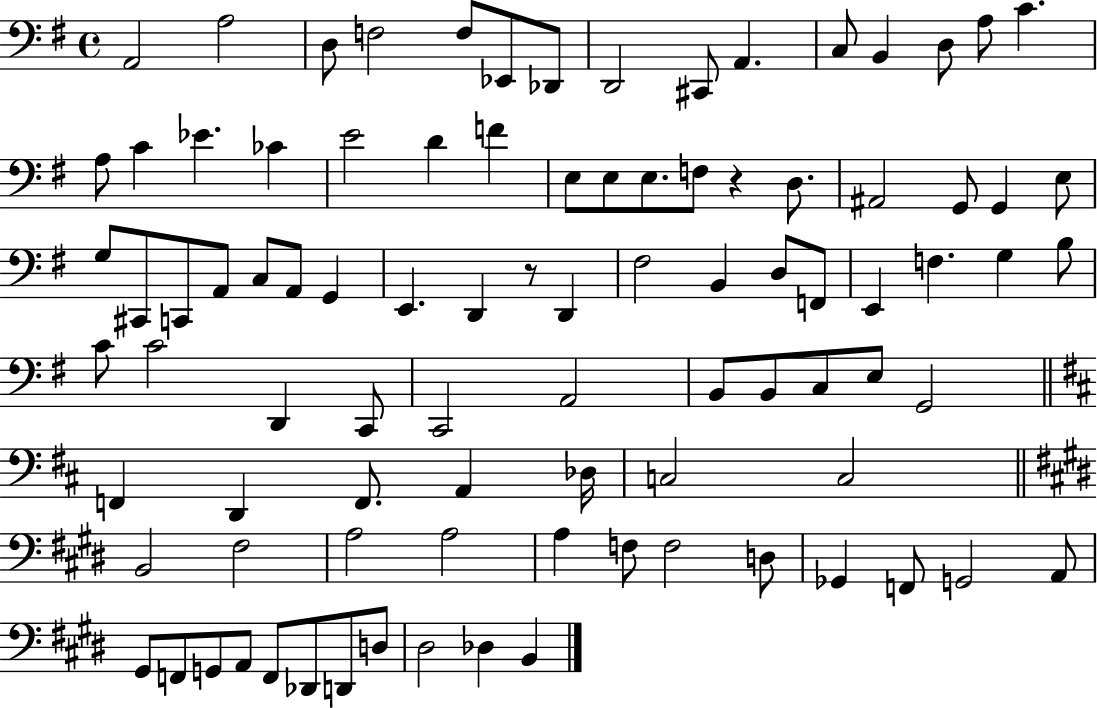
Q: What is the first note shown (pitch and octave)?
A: A2